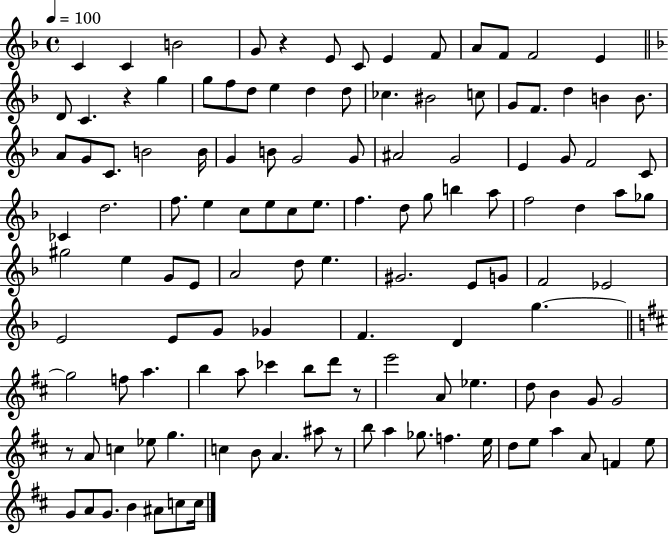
C4/q C4/q B4/h G4/e R/q E4/e C4/e E4/q F4/e A4/e F4/e F4/h E4/q D4/e C4/q. R/q G5/q G5/e F5/e D5/e E5/q D5/q D5/e Cb5/q. B#4/h C5/e G4/e F4/e. D5/q B4/q B4/e. A4/e G4/e C4/e. B4/h B4/s G4/q B4/e G4/h G4/e A#4/h G4/h E4/q G4/e F4/h C4/e Cb4/q D5/h. F5/e. E5/q C5/e E5/e C5/e E5/e. F5/q. D5/e G5/e B5/q A5/e F5/h D5/q A5/e Gb5/e G#5/h E5/q G4/e E4/e A4/h D5/e E5/q. G#4/h. E4/e G4/e F4/h Eb4/h E4/h E4/e G4/e Gb4/q F4/q. D4/q G5/q. G5/h F5/e A5/q. B5/q A5/e Cb6/q B5/e D6/e R/e E6/h A4/e Eb5/q. D5/e B4/q G4/e G4/h R/e A4/e C5/q Eb5/e G5/q. C5/q B4/e A4/q. A#5/e R/e B5/e A5/q Gb5/e. F5/q. E5/s D5/e E5/e A5/q A4/e F4/q E5/e G4/e A4/e G4/e. B4/q A#4/e C5/e C5/s